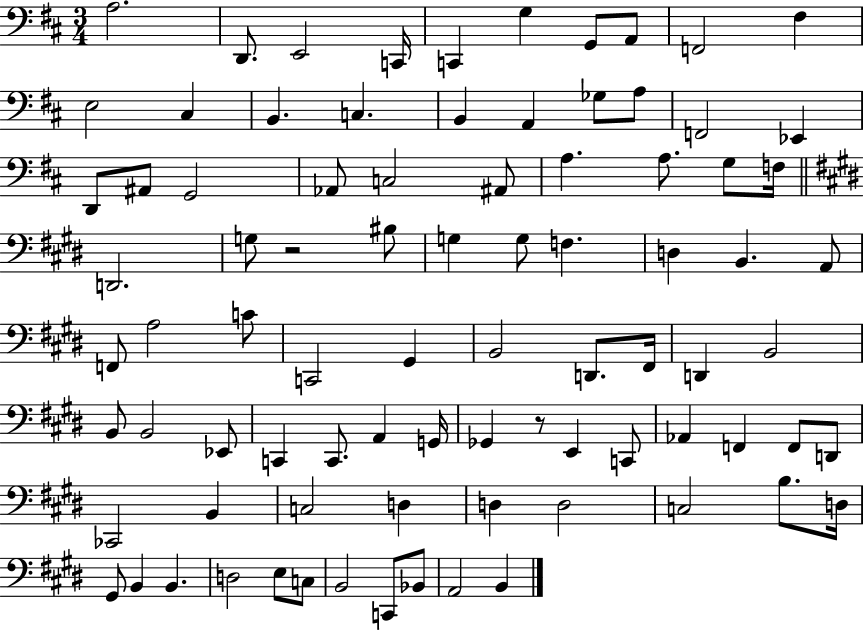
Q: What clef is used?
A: bass